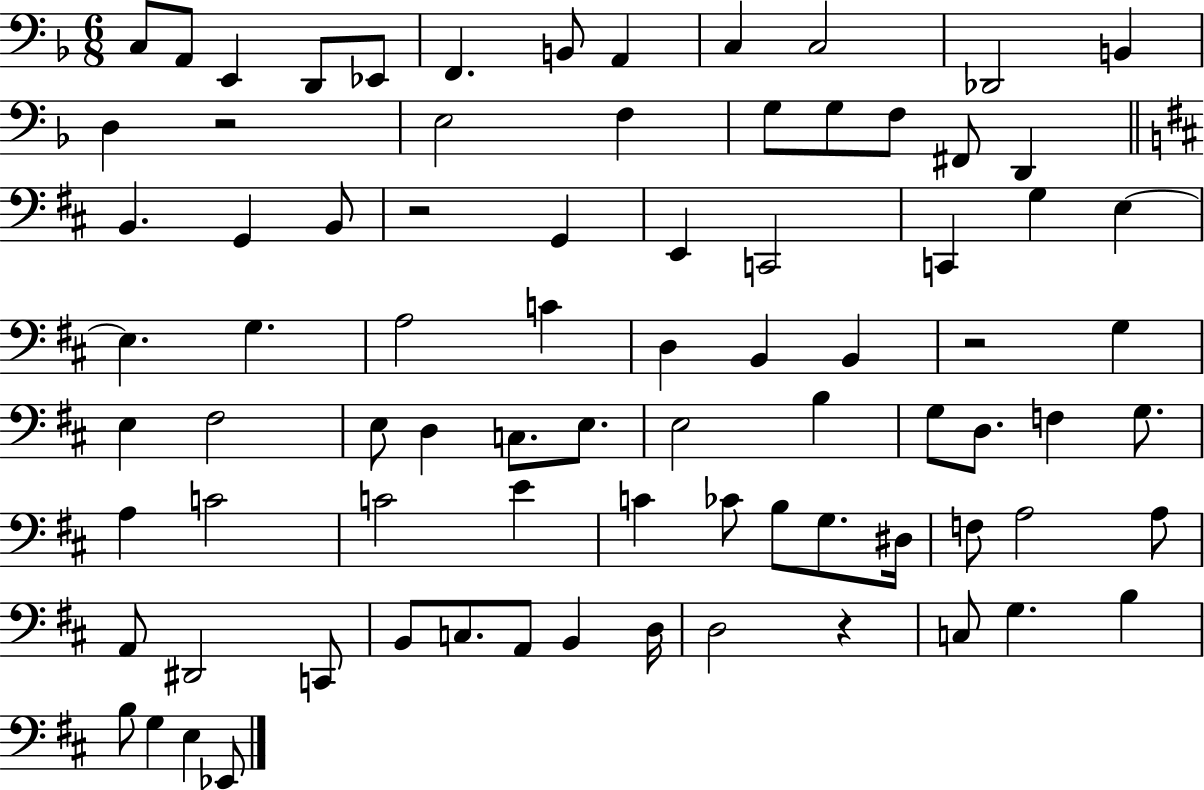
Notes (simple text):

C3/e A2/e E2/q D2/e Eb2/e F2/q. B2/e A2/q C3/q C3/h Db2/h B2/q D3/q R/h E3/h F3/q G3/e G3/e F3/e F#2/e D2/q B2/q. G2/q B2/e R/h G2/q E2/q C2/h C2/q G3/q E3/q E3/q. G3/q. A3/h C4/q D3/q B2/q B2/q R/h G3/q E3/q F#3/h E3/e D3/q C3/e. E3/e. E3/h B3/q G3/e D3/e. F3/q G3/e. A3/q C4/h C4/h E4/q C4/q Cb4/e B3/e G3/e. D#3/s F3/e A3/h A3/e A2/e D#2/h C2/e B2/e C3/e. A2/e B2/q D3/s D3/h R/q C3/e G3/q. B3/q B3/e G3/q E3/q Eb2/e